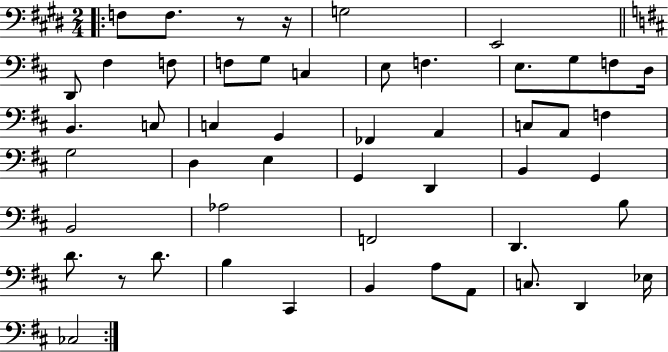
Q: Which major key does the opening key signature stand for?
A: E major